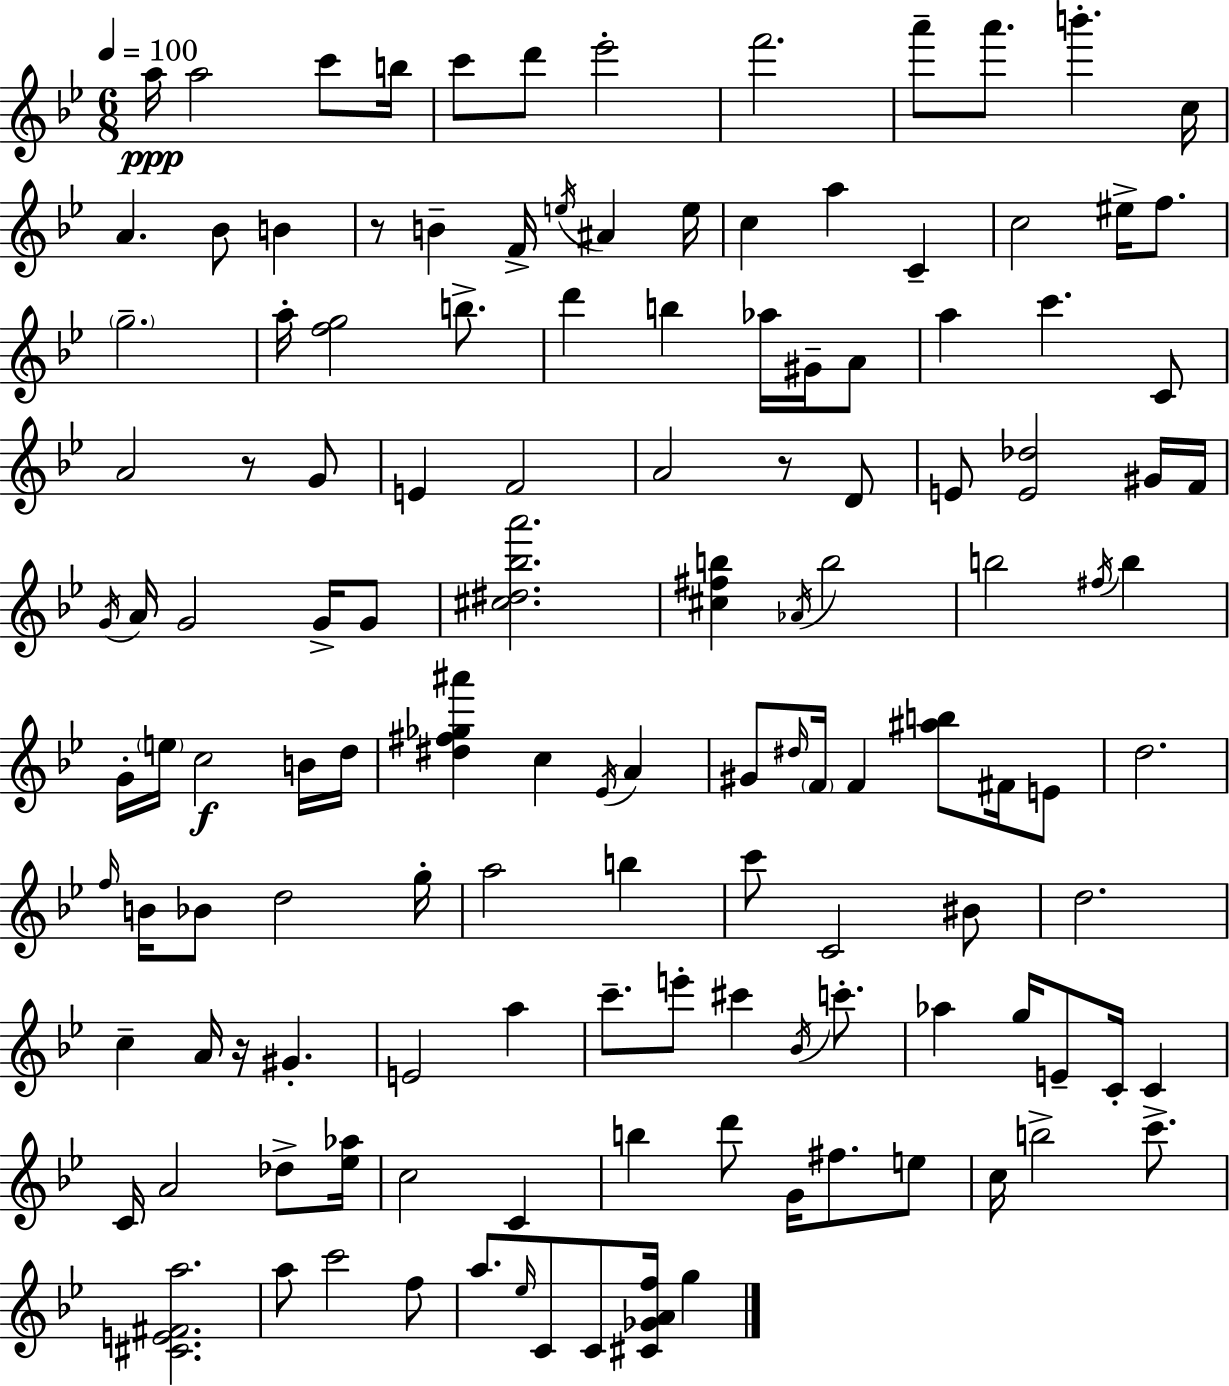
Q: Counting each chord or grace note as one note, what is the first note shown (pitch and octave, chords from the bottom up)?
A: A5